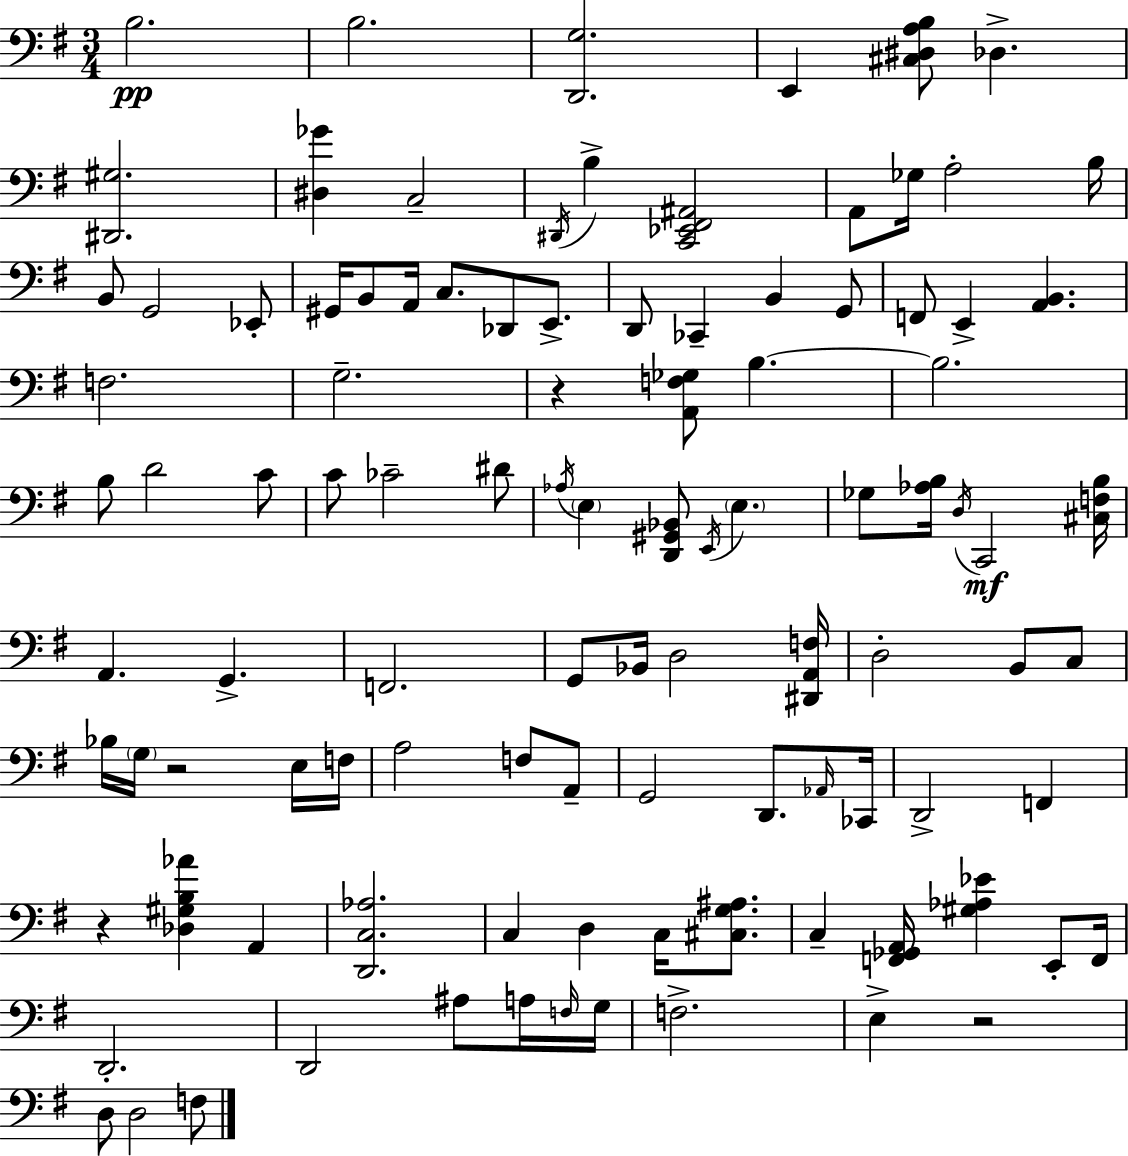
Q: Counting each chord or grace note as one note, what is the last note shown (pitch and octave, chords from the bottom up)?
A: F3